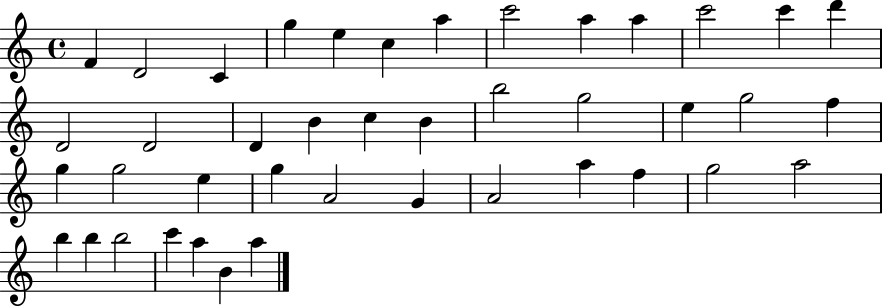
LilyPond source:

{
  \clef treble
  \time 4/4
  \defaultTimeSignature
  \key c \major
  f'4 d'2 c'4 | g''4 e''4 c''4 a''4 | c'''2 a''4 a''4 | c'''2 c'''4 d'''4 | \break d'2 d'2 | d'4 b'4 c''4 b'4 | b''2 g''2 | e''4 g''2 f''4 | \break g''4 g''2 e''4 | g''4 a'2 g'4 | a'2 a''4 f''4 | g''2 a''2 | \break b''4 b''4 b''2 | c'''4 a''4 b'4 a''4 | \bar "|."
}